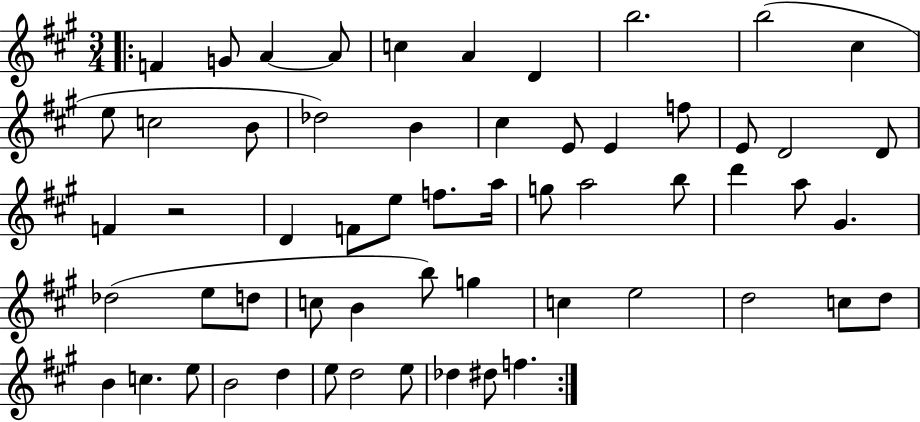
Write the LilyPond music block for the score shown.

{
  \clef treble
  \numericTimeSignature
  \time 3/4
  \key a \major
  \repeat volta 2 { \bar ".|:" f'4 g'8 a'4~ a'8 | c''4 a'4 d'4 | b''2. | b''2( cis''4 | \break e''8 c''2 b'8 | des''2) b'4 | cis''4 e'8 e'4 f''8 | e'8 d'2 d'8 | \break f'4 r2 | d'4 f'8 e''8 f''8. a''16 | g''8 a''2 b''8 | d'''4 a''8 gis'4. | \break des''2( e''8 d''8 | c''8 b'4 b''8) g''4 | c''4 e''2 | d''2 c''8 d''8 | \break b'4 c''4. e''8 | b'2 d''4 | e''8 d''2 e''8 | des''4 dis''8 f''4. | \break }
}